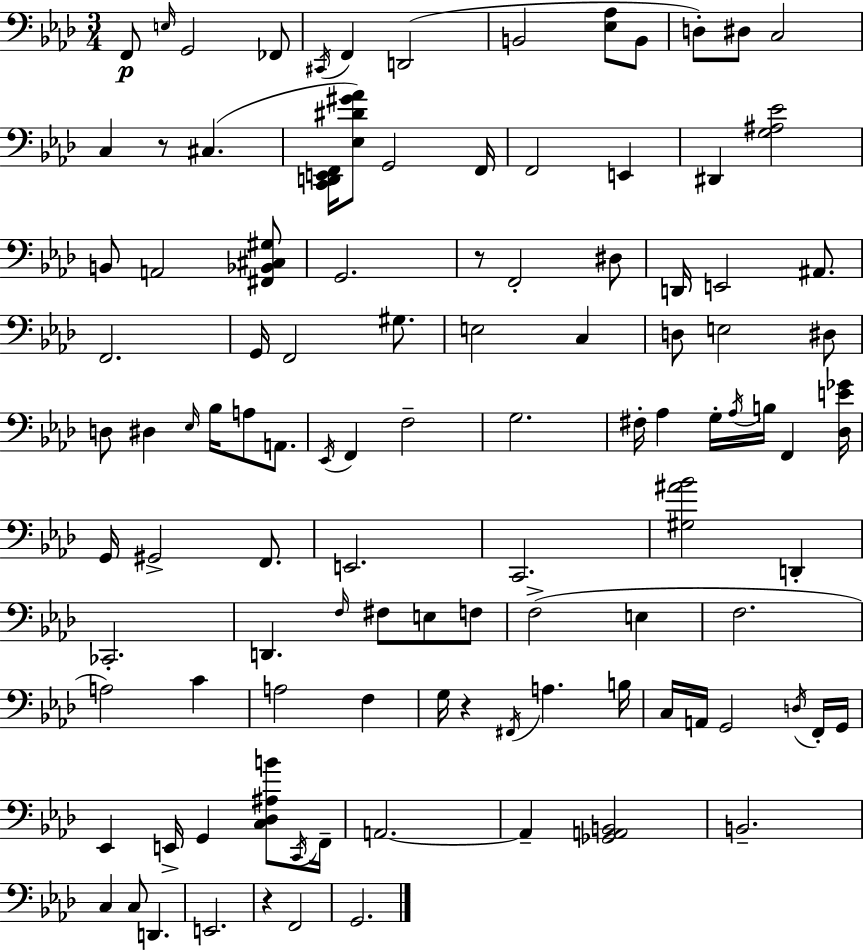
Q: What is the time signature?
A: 3/4